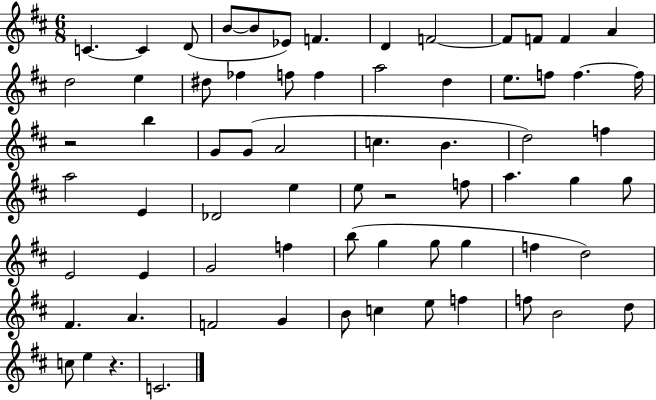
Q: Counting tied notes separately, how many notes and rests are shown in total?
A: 69